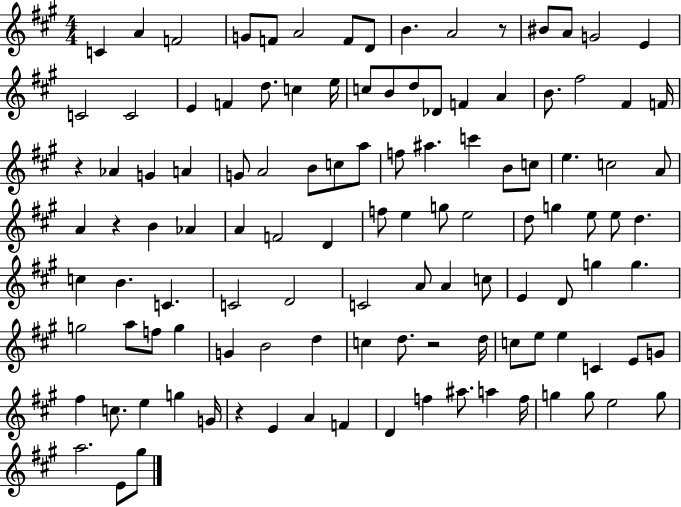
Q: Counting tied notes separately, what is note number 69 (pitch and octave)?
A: A4